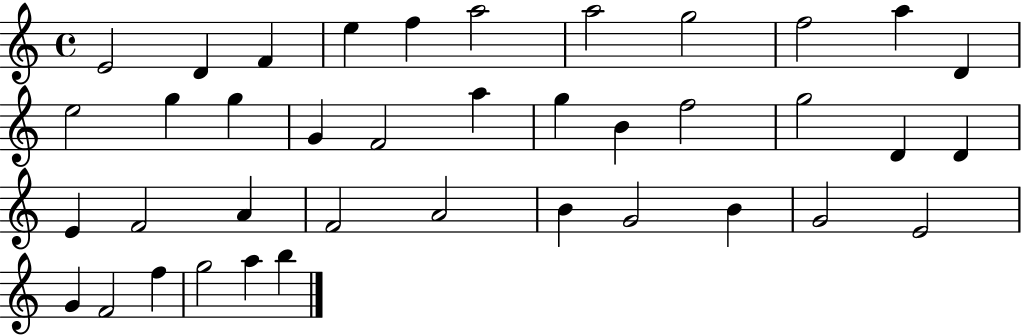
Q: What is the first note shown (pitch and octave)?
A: E4